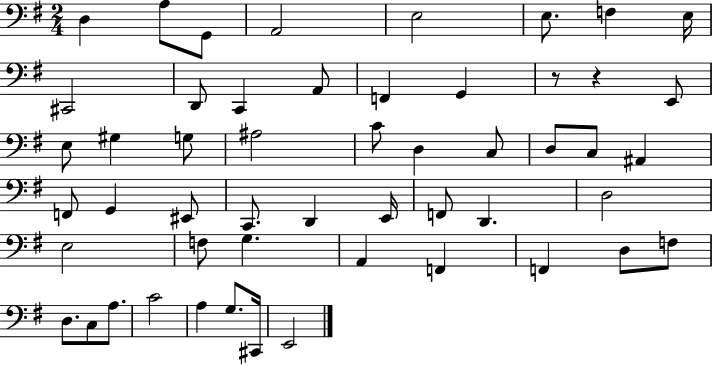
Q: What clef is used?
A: bass